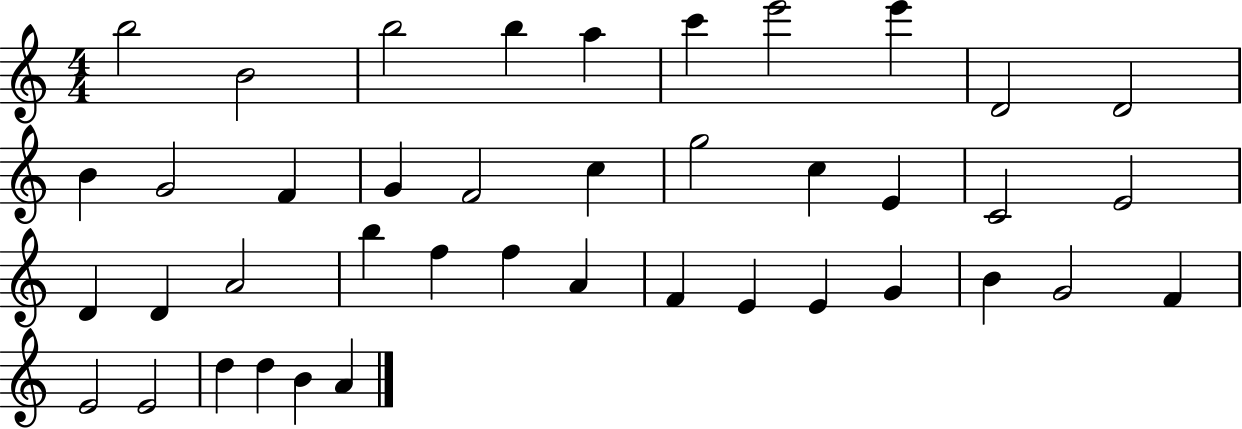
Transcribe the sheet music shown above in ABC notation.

X:1
T:
M:4/4
L:1/8
K:C
b4 B4 | b4 b2 a2 | c'2 e'4 e'2 | D4 D4 |
B2 G4 F2 | G2 F4 c2 | g4 c2 E2 | C4 E4 |
D2 D2 A4 | b2 f2 f2 A2 | F2 E2 E2 G2 | B2 G4 F2 |
E4 E4 | d2 d2 B2 A2 |]